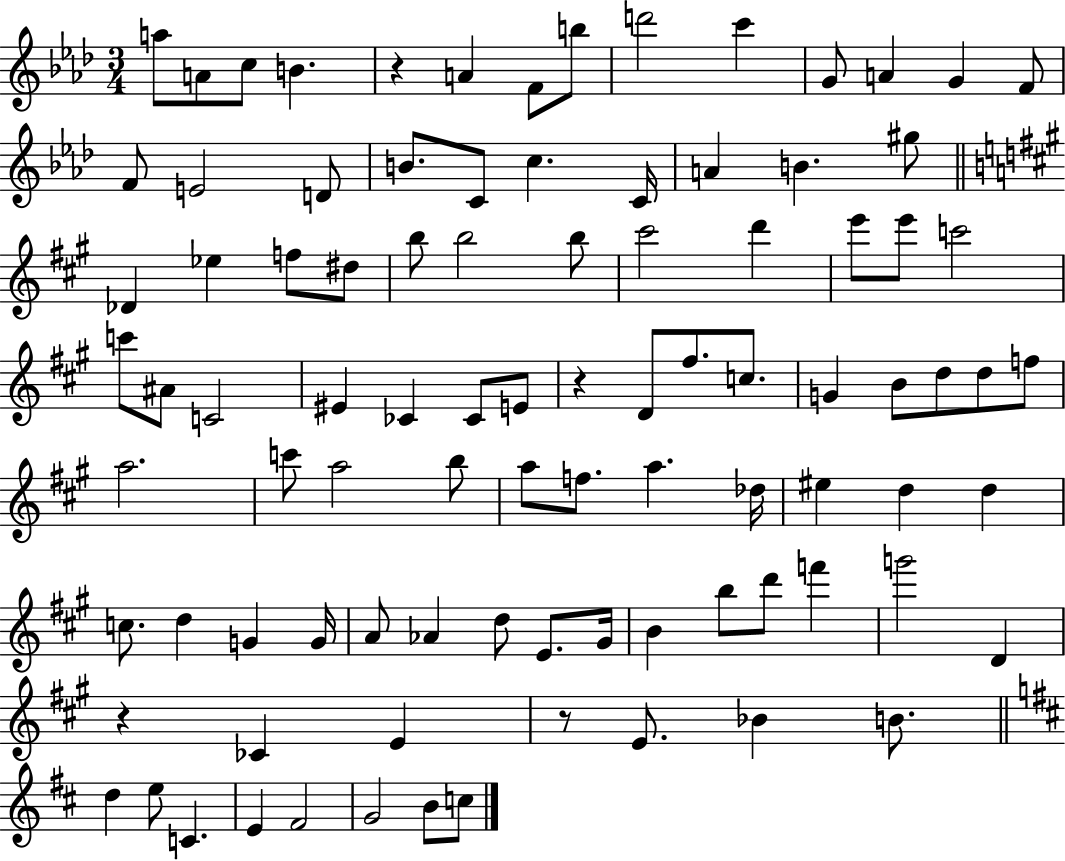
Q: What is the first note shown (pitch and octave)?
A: A5